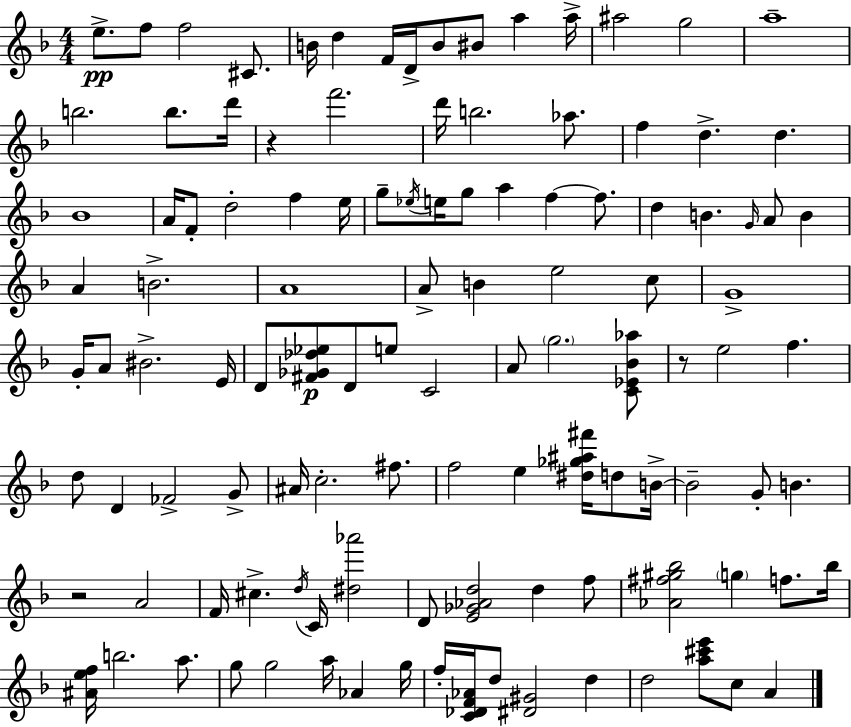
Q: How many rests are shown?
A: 3